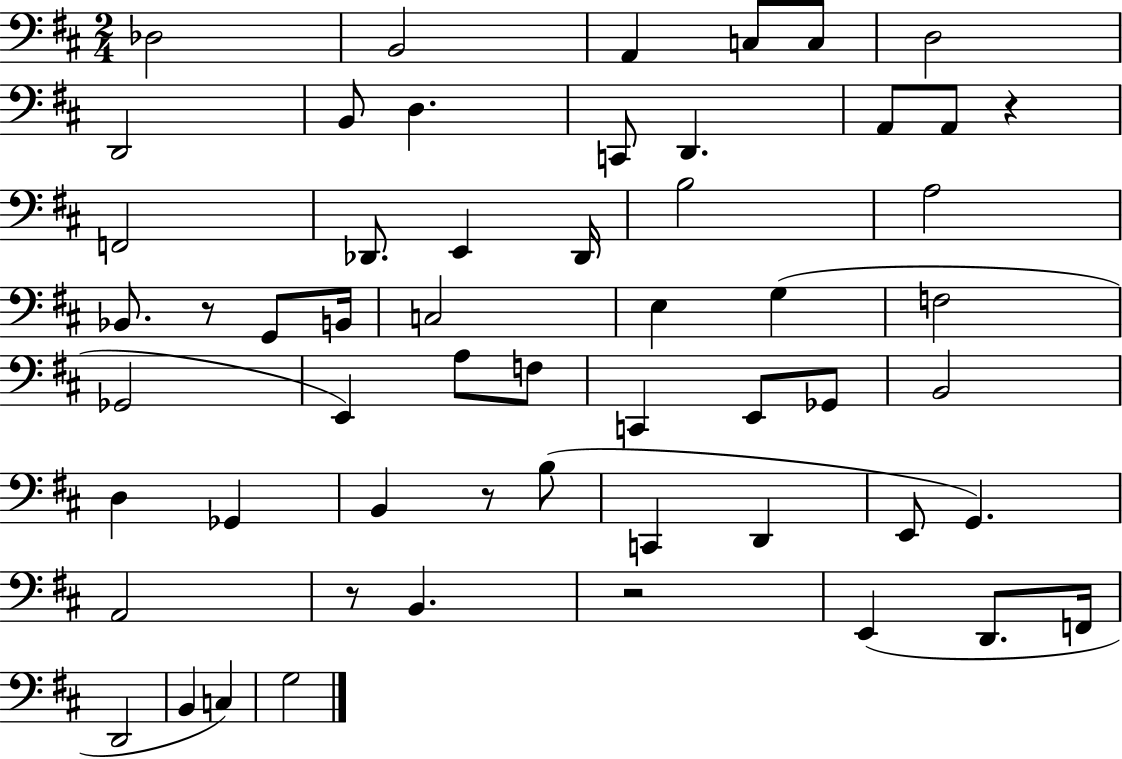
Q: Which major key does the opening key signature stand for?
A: D major